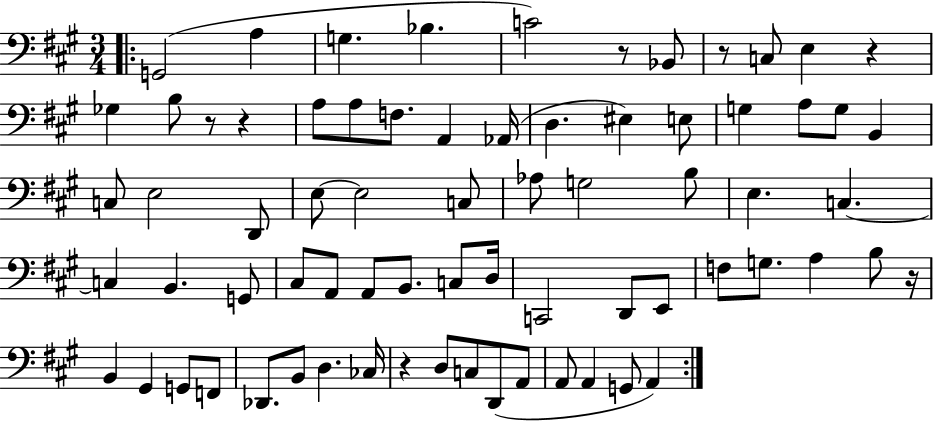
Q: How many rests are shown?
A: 7